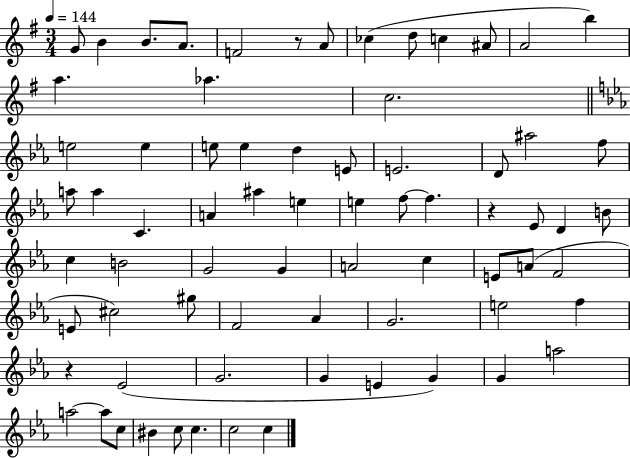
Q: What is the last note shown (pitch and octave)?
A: C5